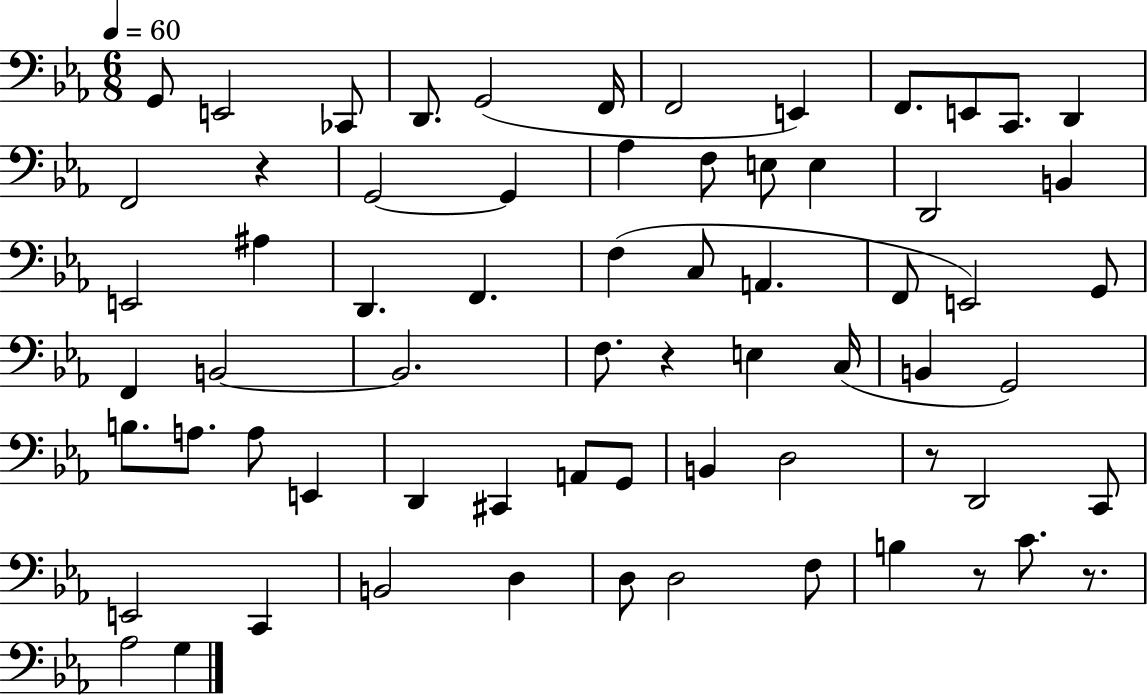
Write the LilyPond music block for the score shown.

{
  \clef bass
  \numericTimeSignature
  \time 6/8
  \key ees \major
  \tempo 4 = 60
  g,8 e,2 ces,8 | d,8. g,2( f,16 | f,2 e,4) | f,8. e,8 c,8. d,4 | \break f,2 r4 | g,2~ g,4 | aes4 f8 e8 e4 | d,2 b,4 | \break e,2 ais4 | d,4. f,4. | f4( c8 a,4. | f,8 e,2) g,8 | \break f,4 b,2~ | b,2. | f8. r4 e4 c16( | b,4 g,2) | \break b8. a8. a8 e,4 | d,4 cis,4 a,8 g,8 | b,4 d2 | r8 d,2 c,8 | \break e,2 c,4 | b,2 d4 | d8 d2 f8 | b4 r8 c'8. r8. | \break aes2 g4 | \bar "|."
}